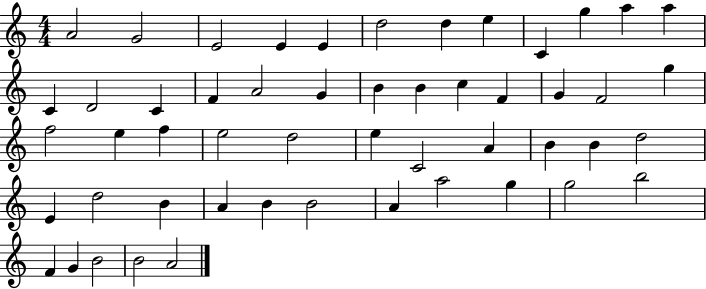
{
  \clef treble
  \numericTimeSignature
  \time 4/4
  \key c \major
  a'2 g'2 | e'2 e'4 e'4 | d''2 d''4 e''4 | c'4 g''4 a''4 a''4 | \break c'4 d'2 c'4 | f'4 a'2 g'4 | b'4 b'4 c''4 f'4 | g'4 f'2 g''4 | \break f''2 e''4 f''4 | e''2 d''2 | e''4 c'2 a'4 | b'4 b'4 d''2 | \break e'4 d''2 b'4 | a'4 b'4 b'2 | a'4 a''2 g''4 | g''2 b''2 | \break f'4 g'4 b'2 | b'2 a'2 | \bar "|."
}